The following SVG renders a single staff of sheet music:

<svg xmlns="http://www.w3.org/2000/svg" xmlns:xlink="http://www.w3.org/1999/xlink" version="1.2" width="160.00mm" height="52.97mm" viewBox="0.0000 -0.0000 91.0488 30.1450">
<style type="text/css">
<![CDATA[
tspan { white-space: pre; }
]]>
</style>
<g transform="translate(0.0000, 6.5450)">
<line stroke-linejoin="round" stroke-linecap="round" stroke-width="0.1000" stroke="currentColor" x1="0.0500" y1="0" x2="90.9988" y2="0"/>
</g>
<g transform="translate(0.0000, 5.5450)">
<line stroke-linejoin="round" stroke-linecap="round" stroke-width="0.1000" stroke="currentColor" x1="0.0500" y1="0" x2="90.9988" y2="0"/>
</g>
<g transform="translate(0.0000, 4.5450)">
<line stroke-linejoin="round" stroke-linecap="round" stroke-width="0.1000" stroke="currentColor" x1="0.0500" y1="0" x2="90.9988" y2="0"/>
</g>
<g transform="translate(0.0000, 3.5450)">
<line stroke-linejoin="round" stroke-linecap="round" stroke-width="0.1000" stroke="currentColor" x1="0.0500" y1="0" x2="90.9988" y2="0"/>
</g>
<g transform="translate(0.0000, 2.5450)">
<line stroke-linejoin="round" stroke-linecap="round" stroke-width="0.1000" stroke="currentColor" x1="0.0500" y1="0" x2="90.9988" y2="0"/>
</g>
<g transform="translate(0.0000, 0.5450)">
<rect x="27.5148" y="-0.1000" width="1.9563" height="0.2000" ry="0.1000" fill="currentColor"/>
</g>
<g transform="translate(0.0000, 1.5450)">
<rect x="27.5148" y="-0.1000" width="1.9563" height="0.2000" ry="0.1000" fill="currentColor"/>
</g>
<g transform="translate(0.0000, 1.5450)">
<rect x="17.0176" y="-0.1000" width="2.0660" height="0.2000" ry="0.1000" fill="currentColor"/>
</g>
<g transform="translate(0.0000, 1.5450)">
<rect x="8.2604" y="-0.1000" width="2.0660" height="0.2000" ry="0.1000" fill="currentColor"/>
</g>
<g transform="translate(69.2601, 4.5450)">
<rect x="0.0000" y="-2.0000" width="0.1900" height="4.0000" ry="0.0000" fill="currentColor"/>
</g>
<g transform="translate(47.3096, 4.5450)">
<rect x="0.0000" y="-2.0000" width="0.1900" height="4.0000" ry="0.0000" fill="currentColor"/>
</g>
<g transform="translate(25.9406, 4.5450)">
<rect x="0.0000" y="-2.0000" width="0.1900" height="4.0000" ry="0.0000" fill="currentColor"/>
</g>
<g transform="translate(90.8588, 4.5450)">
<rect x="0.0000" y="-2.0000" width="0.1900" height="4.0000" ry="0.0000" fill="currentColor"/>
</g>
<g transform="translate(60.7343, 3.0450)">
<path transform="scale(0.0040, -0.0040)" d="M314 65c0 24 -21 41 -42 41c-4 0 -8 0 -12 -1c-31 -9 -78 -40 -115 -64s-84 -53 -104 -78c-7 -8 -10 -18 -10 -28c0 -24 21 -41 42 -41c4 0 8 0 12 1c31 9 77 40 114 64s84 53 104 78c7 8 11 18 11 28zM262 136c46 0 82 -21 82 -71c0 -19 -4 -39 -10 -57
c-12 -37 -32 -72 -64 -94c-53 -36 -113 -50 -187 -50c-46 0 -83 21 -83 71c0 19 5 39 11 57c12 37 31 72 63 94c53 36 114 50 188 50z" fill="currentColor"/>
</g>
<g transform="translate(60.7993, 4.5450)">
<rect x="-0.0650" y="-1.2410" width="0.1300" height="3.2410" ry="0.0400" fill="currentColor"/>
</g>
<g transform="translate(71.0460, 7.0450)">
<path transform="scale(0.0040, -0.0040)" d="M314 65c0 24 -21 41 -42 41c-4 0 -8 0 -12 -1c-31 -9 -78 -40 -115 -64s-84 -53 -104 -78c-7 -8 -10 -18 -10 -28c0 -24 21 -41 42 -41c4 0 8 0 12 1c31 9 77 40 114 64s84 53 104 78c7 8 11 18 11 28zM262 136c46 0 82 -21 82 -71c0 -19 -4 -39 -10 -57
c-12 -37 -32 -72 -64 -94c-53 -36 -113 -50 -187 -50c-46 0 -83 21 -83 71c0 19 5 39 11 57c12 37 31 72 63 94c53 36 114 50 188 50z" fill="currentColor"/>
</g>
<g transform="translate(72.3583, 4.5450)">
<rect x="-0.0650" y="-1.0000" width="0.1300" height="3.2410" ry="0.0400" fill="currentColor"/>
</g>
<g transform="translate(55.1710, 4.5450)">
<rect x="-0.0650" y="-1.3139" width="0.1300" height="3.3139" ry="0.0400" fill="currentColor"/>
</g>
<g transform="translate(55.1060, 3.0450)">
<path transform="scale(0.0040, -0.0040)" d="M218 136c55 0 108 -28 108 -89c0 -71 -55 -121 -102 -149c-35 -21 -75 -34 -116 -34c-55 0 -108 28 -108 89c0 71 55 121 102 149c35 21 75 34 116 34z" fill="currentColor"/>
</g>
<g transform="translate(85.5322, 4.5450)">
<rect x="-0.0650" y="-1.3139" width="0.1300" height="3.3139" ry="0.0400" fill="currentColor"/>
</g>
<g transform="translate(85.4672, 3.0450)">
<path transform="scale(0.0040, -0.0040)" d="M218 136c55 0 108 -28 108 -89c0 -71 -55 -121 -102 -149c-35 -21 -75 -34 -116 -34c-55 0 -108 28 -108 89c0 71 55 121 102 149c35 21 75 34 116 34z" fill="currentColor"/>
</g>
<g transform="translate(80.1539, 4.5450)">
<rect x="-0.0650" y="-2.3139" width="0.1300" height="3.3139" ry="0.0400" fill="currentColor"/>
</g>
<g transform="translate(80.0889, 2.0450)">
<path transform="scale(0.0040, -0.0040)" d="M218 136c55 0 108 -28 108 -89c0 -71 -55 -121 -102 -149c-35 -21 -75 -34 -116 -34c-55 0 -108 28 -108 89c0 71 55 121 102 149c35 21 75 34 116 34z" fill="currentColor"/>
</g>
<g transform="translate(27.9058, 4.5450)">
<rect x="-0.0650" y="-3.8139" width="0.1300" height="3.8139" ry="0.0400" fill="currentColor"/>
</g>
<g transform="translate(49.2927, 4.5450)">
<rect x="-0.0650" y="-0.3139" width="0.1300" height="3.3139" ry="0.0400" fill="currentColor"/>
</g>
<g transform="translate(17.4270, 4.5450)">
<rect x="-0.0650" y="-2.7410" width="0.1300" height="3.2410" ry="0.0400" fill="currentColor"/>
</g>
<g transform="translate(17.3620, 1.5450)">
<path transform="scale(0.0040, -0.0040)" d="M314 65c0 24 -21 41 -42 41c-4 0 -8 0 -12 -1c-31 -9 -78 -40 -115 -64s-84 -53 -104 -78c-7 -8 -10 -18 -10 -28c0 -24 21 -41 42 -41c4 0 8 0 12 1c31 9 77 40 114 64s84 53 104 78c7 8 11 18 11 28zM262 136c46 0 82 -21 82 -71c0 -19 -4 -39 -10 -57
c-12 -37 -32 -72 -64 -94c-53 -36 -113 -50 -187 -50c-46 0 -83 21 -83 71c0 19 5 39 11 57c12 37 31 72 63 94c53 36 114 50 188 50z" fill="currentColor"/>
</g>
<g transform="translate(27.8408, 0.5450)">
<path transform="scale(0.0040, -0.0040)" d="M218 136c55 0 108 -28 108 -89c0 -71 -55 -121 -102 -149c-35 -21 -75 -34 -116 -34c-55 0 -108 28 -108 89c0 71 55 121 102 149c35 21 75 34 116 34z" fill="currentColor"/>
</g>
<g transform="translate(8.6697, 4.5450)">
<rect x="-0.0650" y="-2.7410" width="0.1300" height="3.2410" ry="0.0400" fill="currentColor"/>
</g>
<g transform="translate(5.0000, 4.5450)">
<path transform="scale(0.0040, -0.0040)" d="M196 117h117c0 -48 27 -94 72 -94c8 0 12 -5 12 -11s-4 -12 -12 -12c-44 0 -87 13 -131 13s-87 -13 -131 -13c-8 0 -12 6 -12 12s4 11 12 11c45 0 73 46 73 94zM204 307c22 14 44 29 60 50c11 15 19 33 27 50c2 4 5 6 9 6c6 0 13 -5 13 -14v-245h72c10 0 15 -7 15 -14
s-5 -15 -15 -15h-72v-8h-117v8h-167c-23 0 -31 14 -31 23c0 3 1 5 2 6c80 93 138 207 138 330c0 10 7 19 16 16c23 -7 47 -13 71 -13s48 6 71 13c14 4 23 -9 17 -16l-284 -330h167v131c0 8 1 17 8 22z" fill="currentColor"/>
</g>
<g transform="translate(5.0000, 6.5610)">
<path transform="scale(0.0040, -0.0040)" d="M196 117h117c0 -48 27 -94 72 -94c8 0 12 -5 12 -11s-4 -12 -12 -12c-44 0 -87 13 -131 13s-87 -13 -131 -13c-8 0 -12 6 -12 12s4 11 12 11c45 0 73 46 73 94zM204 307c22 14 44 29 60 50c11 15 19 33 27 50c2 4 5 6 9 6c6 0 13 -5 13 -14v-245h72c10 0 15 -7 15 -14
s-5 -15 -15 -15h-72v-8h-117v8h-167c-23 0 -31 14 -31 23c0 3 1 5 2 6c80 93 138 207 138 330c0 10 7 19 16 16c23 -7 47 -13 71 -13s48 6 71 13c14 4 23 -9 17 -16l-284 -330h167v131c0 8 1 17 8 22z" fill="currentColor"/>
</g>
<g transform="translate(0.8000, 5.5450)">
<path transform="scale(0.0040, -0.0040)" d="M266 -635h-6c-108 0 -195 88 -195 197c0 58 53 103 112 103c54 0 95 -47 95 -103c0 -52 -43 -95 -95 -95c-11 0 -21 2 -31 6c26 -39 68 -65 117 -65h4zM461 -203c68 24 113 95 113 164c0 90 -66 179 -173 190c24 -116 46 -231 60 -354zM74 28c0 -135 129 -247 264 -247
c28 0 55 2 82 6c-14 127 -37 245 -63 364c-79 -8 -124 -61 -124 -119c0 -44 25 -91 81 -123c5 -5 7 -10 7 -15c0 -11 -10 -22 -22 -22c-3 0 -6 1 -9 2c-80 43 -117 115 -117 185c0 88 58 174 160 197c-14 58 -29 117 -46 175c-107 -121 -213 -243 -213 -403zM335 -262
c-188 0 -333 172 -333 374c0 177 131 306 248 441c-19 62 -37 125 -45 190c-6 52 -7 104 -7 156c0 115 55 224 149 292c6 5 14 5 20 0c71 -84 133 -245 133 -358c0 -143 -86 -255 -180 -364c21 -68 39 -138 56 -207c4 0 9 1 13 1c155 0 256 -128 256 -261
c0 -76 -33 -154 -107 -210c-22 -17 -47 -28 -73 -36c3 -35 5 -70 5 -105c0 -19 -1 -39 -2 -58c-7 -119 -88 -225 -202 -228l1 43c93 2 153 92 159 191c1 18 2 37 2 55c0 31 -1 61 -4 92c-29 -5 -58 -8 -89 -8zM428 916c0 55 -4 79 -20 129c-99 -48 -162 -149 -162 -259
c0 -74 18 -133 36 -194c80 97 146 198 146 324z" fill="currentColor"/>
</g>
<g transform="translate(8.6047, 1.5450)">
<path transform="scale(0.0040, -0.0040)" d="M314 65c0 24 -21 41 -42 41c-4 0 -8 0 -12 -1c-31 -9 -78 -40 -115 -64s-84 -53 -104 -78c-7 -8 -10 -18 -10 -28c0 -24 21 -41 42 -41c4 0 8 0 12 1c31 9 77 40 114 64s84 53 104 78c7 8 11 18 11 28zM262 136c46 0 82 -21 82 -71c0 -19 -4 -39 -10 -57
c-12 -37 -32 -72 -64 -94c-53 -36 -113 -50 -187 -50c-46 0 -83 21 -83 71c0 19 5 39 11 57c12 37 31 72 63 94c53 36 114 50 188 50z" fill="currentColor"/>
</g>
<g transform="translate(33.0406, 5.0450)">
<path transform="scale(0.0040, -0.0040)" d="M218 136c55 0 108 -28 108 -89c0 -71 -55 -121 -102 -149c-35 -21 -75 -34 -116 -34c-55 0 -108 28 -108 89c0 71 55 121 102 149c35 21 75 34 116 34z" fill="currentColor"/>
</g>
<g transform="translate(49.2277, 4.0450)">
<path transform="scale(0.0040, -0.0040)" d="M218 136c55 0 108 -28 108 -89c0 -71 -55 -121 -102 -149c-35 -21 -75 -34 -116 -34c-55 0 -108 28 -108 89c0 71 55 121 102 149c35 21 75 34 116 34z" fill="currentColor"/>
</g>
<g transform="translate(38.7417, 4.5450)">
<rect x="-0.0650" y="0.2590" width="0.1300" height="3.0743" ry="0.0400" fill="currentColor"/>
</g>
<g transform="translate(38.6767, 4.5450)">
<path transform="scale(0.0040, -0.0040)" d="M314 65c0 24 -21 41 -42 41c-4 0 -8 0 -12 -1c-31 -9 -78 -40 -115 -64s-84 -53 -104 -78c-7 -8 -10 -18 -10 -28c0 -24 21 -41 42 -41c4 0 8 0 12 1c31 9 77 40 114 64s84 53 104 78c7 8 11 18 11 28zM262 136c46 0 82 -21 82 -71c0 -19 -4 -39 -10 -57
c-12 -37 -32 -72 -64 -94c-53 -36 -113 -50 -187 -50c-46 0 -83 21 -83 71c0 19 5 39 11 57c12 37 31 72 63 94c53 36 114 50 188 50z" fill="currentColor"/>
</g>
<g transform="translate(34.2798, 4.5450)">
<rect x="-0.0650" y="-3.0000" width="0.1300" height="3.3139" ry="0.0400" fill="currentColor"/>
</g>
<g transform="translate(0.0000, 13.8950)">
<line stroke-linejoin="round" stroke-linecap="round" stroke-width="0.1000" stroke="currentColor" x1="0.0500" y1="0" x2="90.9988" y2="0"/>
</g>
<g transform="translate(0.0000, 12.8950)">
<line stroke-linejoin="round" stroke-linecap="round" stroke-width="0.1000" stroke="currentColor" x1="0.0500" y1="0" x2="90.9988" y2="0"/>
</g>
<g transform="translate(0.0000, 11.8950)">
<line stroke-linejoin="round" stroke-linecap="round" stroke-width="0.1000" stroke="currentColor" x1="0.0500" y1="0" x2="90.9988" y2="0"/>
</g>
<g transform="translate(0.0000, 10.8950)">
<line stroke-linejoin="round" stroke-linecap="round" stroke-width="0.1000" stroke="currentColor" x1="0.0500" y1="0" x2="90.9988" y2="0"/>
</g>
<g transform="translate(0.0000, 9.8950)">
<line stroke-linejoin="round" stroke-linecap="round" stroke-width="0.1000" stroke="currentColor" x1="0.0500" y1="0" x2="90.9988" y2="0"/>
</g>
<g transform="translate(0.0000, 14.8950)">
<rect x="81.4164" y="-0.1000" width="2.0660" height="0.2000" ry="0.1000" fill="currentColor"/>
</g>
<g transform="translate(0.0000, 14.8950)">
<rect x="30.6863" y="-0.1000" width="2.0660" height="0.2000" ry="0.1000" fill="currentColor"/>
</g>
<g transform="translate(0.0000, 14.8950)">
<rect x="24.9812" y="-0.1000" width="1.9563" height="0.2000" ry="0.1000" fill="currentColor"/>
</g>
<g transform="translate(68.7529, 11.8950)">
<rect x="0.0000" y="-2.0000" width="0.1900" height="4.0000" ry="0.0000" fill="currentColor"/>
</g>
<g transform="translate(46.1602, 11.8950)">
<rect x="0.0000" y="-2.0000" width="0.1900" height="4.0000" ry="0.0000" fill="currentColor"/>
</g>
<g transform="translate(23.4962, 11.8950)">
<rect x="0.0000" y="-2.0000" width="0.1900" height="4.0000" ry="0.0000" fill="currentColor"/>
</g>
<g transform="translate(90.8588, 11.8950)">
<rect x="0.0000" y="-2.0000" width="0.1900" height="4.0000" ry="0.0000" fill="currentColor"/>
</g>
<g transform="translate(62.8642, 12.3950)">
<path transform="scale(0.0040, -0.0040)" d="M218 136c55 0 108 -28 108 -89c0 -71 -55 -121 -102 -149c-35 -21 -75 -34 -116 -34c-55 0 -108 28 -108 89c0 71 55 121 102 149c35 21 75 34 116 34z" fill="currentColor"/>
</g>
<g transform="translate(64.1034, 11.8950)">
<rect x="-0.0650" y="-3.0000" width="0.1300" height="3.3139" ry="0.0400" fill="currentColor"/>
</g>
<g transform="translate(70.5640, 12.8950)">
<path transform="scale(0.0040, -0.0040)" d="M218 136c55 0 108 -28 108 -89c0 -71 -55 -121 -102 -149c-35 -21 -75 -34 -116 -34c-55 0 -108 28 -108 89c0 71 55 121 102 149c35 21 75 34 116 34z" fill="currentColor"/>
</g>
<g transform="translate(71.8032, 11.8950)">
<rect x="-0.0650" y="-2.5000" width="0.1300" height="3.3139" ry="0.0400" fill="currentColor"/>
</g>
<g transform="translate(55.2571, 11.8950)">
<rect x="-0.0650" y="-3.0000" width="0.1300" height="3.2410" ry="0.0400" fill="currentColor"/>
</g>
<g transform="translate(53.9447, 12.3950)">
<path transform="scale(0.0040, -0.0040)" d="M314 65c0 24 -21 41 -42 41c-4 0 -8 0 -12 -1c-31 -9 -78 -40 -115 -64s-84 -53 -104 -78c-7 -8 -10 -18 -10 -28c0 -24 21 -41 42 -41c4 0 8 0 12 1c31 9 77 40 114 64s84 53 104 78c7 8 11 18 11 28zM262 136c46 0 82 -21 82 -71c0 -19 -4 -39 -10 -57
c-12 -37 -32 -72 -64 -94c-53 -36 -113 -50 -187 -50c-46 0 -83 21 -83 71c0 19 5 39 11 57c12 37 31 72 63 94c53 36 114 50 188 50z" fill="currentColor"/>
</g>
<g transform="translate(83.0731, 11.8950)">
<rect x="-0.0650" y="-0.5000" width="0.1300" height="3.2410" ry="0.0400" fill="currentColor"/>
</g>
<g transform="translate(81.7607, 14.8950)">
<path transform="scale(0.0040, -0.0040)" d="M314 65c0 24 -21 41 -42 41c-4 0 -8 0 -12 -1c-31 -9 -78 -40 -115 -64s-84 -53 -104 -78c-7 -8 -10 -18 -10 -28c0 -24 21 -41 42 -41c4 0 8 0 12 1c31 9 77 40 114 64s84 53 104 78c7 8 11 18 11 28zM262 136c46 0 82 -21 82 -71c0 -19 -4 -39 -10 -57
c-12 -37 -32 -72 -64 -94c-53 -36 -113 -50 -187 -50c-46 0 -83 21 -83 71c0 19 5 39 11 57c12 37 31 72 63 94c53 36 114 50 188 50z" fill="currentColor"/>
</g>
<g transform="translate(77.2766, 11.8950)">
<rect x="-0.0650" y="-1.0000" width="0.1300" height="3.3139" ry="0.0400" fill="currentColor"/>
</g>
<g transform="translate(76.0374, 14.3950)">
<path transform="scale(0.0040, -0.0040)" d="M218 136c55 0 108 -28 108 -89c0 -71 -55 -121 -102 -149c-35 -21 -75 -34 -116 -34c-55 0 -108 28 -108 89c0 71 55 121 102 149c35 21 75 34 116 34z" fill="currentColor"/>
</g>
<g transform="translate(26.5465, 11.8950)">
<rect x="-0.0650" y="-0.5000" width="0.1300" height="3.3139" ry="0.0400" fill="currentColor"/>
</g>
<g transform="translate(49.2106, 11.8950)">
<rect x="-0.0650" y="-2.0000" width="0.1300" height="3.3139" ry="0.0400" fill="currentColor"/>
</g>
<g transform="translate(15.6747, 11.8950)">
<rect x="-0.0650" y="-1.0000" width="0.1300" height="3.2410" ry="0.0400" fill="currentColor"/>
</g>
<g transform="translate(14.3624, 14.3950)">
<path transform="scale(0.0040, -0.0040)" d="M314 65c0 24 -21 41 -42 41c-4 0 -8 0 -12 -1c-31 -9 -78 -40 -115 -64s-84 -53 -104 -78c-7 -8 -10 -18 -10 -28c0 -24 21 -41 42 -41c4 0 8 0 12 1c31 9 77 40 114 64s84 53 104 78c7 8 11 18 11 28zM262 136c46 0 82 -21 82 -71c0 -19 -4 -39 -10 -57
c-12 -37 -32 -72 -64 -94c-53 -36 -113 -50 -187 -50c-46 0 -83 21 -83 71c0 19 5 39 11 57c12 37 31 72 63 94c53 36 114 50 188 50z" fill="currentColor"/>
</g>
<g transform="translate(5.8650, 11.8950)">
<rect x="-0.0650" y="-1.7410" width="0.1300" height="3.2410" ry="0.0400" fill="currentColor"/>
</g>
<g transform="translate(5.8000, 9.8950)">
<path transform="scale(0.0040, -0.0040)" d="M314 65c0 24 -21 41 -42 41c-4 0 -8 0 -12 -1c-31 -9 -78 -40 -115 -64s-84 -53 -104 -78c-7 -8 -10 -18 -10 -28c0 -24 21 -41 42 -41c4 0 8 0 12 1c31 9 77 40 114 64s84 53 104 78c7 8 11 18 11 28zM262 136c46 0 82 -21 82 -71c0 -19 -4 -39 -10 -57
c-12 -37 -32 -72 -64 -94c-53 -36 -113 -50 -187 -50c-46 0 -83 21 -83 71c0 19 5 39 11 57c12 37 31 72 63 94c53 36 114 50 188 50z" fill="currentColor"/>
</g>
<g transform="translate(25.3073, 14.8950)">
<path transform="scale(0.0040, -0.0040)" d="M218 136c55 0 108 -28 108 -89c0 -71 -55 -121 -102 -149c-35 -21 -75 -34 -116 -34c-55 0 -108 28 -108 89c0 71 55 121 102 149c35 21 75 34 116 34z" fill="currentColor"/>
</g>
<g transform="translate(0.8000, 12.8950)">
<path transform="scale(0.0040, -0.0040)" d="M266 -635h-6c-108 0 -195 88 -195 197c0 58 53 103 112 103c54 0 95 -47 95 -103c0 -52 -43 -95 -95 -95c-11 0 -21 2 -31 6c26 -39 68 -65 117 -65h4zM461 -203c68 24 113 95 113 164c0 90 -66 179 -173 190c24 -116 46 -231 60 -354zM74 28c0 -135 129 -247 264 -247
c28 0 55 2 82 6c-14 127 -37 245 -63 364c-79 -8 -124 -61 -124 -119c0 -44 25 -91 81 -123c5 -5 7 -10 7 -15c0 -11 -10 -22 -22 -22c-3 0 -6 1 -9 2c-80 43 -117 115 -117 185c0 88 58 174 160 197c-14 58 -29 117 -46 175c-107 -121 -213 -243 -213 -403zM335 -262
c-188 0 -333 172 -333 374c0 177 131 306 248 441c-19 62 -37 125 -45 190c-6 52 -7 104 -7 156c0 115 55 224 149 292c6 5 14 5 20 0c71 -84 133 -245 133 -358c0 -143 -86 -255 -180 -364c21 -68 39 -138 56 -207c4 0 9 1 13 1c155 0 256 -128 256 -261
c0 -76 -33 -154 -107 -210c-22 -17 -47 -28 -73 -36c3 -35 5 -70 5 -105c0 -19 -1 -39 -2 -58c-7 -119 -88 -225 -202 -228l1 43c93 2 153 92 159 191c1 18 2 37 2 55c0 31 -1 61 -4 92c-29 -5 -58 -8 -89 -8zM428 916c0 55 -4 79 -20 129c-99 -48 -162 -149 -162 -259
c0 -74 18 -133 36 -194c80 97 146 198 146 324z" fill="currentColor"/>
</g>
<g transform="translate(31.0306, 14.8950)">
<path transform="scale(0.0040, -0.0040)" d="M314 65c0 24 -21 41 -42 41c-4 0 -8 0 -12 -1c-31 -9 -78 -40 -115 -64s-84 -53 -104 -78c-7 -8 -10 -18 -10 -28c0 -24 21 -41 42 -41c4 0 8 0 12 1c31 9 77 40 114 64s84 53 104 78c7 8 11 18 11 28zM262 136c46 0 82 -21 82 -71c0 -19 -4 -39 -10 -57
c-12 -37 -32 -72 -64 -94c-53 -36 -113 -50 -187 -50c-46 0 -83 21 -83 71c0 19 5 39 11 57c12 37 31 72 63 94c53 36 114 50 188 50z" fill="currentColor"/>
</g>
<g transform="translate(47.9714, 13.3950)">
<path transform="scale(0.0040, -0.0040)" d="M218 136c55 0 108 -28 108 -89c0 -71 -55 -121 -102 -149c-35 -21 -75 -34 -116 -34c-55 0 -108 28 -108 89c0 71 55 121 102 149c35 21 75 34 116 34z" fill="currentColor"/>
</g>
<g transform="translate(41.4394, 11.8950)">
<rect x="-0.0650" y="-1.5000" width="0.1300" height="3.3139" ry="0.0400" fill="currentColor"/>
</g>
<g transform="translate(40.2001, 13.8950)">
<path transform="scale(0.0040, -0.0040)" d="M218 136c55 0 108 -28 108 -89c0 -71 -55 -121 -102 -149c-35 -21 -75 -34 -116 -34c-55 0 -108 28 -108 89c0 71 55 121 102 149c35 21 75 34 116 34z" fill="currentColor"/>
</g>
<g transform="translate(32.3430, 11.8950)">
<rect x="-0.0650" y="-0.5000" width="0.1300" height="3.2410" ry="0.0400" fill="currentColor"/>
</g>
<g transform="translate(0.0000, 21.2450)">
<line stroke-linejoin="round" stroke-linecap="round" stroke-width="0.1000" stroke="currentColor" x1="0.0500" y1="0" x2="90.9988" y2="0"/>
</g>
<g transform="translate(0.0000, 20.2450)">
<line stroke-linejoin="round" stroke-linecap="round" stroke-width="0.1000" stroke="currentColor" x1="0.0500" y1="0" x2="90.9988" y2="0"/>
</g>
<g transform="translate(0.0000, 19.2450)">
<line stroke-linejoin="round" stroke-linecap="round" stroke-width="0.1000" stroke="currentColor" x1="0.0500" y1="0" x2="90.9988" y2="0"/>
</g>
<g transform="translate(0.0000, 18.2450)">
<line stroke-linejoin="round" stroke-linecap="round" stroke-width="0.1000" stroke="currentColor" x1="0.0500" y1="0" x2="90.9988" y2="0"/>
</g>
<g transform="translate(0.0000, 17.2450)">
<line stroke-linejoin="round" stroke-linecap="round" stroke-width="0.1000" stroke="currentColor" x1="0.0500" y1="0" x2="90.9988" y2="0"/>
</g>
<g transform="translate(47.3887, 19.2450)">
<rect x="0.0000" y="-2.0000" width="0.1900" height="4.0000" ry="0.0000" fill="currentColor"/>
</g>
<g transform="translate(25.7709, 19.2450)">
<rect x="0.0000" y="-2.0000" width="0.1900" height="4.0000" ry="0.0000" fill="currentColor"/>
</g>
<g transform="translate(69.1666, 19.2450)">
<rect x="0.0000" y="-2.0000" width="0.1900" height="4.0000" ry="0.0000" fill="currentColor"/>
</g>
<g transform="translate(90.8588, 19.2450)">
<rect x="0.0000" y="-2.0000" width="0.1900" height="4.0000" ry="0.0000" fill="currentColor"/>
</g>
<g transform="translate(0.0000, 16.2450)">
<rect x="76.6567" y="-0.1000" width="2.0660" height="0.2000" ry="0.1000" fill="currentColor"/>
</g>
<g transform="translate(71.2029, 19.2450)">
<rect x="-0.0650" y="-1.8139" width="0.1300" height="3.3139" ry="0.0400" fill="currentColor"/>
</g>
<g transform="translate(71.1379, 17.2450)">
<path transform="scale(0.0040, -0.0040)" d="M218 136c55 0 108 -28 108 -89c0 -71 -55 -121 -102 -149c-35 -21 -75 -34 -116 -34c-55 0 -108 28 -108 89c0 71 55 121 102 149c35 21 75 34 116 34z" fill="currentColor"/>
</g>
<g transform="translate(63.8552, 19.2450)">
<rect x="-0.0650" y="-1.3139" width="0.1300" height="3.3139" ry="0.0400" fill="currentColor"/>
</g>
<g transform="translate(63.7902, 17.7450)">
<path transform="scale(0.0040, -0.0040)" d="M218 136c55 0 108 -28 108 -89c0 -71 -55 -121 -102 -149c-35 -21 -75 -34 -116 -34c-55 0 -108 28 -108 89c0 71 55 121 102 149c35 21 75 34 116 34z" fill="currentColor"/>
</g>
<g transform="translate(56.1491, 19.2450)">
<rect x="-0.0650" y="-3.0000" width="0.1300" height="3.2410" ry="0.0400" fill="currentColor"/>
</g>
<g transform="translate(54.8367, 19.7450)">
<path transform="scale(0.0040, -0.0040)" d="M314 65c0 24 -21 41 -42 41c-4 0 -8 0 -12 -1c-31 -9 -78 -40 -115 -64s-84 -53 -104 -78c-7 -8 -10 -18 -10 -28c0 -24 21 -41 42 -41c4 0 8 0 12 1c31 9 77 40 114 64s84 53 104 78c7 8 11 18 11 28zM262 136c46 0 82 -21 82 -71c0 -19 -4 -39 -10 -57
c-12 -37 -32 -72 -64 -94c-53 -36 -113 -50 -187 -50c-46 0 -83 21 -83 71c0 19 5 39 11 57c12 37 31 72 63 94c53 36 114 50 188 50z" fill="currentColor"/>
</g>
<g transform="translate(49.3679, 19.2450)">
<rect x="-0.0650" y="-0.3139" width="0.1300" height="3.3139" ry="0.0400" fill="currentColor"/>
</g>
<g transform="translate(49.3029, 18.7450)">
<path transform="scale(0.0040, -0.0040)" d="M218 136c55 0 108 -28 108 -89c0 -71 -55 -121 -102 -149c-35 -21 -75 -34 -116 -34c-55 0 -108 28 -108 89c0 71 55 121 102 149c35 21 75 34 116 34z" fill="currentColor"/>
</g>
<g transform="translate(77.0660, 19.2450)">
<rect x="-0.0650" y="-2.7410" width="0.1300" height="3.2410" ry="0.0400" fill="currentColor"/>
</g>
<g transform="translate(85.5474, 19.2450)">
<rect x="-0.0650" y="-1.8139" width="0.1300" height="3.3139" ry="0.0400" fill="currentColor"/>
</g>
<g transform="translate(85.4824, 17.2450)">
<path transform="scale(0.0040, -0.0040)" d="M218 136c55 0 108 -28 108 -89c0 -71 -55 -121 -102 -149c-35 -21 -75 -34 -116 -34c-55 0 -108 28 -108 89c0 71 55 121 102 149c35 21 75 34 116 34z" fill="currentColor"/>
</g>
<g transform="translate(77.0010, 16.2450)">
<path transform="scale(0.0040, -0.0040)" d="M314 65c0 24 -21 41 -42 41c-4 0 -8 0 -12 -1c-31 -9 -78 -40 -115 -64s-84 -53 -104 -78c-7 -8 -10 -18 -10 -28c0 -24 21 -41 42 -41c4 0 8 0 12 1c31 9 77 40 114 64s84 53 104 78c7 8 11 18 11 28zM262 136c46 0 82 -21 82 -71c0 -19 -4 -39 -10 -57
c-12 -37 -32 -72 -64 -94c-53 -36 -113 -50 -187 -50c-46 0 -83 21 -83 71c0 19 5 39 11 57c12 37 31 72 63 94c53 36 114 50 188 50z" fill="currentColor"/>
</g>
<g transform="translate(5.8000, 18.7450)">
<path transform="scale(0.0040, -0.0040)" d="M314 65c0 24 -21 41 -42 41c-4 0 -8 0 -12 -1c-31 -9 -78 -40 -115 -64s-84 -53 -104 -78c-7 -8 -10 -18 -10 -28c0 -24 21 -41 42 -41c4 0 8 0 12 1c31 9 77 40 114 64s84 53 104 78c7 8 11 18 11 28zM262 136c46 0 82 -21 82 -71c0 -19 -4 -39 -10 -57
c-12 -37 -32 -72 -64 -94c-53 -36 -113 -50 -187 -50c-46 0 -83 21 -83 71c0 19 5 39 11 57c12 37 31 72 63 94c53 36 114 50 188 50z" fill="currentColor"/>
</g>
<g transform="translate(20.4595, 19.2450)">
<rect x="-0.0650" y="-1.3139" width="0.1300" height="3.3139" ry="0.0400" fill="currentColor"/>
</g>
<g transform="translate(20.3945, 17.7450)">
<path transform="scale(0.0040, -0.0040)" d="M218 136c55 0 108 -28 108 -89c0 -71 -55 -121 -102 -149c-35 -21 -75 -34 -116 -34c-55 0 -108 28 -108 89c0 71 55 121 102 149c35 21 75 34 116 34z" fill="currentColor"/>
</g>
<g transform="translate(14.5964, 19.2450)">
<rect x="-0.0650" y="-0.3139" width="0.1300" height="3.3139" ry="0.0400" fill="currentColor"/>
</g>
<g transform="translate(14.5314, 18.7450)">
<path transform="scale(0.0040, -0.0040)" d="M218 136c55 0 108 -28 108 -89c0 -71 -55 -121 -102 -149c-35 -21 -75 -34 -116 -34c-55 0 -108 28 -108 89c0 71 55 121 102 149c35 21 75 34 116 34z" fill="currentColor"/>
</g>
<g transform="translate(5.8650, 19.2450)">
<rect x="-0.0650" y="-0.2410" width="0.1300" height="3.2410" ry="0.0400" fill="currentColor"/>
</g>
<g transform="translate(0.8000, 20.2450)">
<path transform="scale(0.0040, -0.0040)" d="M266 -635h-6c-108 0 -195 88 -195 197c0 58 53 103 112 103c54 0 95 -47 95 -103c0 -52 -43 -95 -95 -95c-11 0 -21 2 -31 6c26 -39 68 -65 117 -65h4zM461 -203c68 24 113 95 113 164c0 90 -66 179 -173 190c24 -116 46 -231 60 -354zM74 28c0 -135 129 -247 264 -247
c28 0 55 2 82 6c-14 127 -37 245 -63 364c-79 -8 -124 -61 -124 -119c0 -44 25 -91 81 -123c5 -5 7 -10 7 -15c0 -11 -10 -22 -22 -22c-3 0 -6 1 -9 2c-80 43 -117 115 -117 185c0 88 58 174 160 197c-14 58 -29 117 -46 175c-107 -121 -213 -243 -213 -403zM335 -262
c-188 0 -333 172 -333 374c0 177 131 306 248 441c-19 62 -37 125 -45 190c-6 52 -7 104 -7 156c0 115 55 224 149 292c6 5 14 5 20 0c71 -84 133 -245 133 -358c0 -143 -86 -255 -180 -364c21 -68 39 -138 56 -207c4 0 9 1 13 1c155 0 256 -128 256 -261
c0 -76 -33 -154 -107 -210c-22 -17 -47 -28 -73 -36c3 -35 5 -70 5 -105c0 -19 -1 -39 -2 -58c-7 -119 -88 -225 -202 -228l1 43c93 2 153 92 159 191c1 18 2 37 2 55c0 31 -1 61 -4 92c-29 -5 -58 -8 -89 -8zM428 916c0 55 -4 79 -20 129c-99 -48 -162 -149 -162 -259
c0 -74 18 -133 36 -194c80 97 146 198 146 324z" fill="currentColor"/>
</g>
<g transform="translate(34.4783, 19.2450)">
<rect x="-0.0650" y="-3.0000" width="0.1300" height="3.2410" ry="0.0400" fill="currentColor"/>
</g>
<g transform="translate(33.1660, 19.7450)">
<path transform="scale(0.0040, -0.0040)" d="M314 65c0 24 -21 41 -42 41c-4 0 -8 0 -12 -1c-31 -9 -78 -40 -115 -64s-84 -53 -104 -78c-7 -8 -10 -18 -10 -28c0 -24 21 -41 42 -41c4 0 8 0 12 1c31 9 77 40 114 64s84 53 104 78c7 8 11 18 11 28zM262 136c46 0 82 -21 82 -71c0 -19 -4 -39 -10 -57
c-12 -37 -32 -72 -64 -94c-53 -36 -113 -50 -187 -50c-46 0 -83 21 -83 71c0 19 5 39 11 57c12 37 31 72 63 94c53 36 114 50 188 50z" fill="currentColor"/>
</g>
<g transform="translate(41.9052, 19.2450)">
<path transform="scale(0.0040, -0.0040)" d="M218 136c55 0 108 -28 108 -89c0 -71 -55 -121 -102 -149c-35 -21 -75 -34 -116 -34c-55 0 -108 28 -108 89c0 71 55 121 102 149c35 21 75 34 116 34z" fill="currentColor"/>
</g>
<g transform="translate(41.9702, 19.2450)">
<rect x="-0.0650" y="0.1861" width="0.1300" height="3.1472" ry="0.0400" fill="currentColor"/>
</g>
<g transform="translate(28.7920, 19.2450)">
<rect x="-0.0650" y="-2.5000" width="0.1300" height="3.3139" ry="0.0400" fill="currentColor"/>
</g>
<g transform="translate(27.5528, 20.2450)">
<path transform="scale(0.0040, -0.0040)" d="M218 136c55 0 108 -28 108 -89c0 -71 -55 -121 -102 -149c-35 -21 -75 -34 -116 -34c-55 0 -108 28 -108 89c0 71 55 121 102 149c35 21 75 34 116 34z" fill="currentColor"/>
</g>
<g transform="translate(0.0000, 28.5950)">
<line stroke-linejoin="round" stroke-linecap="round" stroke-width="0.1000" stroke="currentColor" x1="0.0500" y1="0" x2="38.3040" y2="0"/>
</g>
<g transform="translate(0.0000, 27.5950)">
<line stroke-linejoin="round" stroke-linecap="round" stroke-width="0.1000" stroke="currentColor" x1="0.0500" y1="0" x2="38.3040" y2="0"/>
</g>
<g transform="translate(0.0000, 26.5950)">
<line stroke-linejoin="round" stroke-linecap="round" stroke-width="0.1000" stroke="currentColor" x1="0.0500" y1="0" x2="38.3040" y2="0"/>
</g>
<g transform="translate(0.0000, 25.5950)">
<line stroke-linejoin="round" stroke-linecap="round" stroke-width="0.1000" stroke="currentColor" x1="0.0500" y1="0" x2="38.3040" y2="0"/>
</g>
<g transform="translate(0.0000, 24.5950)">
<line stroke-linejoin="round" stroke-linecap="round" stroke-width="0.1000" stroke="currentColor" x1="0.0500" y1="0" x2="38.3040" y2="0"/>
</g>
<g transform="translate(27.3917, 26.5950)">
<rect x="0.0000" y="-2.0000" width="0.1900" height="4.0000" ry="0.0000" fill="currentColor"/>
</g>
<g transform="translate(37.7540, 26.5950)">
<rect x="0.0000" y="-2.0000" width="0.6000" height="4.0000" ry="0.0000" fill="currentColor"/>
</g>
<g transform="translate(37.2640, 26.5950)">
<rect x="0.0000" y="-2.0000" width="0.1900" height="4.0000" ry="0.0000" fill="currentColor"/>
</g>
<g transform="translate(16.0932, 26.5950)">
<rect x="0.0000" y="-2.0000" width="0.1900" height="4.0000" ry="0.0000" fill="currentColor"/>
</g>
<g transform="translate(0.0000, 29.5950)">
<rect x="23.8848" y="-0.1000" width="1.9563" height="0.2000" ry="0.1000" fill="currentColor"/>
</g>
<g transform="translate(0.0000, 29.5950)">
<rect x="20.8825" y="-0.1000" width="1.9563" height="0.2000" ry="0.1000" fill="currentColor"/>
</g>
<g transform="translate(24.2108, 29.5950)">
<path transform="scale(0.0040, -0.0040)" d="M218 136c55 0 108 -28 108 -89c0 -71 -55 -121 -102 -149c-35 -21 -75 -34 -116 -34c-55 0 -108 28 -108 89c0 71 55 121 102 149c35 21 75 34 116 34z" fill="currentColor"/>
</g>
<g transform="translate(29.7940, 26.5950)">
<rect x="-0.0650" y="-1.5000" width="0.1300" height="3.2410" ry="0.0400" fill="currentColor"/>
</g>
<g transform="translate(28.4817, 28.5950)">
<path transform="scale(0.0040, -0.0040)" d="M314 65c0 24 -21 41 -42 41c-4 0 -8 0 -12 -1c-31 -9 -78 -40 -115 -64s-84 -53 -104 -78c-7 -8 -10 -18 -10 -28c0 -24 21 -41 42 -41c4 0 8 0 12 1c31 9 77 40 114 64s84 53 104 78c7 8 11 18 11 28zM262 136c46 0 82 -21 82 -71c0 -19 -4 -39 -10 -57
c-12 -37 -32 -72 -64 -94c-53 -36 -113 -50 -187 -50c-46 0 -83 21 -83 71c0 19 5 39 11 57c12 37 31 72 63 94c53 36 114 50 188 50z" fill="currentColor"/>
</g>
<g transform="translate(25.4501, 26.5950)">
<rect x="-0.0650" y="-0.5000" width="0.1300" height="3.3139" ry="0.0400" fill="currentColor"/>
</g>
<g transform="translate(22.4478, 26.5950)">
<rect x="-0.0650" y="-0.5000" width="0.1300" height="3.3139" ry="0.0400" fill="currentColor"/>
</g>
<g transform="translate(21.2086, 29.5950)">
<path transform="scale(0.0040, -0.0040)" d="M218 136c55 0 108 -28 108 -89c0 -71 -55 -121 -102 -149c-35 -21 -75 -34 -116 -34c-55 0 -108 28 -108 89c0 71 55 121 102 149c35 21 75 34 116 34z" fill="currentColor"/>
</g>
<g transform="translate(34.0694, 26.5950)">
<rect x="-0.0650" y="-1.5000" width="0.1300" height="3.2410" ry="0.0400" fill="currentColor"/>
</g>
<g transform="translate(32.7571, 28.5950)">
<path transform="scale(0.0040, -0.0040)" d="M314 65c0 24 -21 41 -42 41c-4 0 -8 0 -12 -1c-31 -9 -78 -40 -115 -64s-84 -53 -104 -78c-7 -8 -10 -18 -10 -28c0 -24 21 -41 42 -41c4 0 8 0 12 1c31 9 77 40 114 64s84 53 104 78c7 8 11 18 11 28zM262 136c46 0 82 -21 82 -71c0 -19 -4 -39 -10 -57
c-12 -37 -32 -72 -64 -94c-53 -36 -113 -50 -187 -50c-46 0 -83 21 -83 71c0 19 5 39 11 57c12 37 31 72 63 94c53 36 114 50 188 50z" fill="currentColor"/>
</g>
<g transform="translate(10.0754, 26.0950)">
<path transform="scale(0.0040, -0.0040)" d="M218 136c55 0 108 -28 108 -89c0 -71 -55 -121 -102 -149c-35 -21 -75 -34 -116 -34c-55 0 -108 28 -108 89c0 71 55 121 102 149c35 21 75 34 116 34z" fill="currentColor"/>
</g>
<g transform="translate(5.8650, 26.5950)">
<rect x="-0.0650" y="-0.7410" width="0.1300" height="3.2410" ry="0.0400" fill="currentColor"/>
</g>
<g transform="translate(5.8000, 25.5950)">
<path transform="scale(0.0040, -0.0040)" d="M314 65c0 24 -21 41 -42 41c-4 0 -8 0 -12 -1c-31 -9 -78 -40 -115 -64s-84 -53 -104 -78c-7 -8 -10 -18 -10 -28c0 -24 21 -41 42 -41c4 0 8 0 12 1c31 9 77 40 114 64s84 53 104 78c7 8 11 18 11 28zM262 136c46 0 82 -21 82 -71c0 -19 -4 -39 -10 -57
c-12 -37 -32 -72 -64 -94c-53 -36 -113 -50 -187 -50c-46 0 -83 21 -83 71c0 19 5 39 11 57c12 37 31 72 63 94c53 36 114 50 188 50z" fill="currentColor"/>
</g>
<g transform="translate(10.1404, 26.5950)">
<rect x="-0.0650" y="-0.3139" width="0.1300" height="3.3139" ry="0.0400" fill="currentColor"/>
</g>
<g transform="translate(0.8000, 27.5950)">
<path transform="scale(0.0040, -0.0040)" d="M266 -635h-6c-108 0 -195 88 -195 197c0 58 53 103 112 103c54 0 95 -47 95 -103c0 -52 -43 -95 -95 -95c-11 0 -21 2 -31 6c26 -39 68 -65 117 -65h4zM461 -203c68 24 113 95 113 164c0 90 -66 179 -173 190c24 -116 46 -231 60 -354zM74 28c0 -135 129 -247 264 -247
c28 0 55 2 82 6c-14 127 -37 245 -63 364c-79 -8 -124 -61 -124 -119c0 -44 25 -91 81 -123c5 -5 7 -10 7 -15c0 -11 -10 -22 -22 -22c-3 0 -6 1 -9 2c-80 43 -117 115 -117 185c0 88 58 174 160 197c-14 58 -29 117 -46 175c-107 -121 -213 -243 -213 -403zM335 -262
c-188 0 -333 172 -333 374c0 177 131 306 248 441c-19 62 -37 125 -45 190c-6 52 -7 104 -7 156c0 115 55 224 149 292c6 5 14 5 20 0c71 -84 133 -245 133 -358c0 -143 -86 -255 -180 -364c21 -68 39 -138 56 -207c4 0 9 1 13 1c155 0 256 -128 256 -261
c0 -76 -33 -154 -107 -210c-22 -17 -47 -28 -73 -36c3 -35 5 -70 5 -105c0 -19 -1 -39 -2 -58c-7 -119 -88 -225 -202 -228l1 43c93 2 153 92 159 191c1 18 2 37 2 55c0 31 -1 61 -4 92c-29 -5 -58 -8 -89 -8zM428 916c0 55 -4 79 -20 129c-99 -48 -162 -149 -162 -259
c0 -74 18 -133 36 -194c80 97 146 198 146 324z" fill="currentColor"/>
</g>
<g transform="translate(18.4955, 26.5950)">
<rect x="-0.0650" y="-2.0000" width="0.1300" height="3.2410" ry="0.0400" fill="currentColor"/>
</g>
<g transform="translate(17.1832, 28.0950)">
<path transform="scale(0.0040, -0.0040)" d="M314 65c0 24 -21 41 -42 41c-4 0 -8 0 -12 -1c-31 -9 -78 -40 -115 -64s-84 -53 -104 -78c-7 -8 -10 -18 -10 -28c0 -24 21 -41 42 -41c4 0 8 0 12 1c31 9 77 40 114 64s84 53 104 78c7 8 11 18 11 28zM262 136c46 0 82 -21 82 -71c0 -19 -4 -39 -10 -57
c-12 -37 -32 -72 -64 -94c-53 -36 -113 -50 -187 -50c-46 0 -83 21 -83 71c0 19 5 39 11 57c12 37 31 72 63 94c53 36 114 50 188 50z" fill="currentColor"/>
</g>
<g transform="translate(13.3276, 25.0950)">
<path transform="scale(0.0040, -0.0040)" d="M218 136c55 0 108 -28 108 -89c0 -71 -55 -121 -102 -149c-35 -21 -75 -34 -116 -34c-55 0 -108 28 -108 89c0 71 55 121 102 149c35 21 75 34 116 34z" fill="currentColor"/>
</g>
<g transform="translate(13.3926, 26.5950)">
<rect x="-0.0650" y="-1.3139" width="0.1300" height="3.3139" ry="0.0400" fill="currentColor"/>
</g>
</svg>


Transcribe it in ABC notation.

X:1
T:
M:4/4
L:1/8
K:C
a4 a4 | c'2 A2 B4 | c2 e2 e4 | D4 g2 e2 |
f4 D4 | C2 C4 E2 | F2 A4 A2 | G2 D2 C4 |
c4 c2 e2 | G2 A4 B2 | c2 A4 e2 | f2 a4 f2 |
d4 c2 e2 | F4 C2 C2 | E4 E4 |]